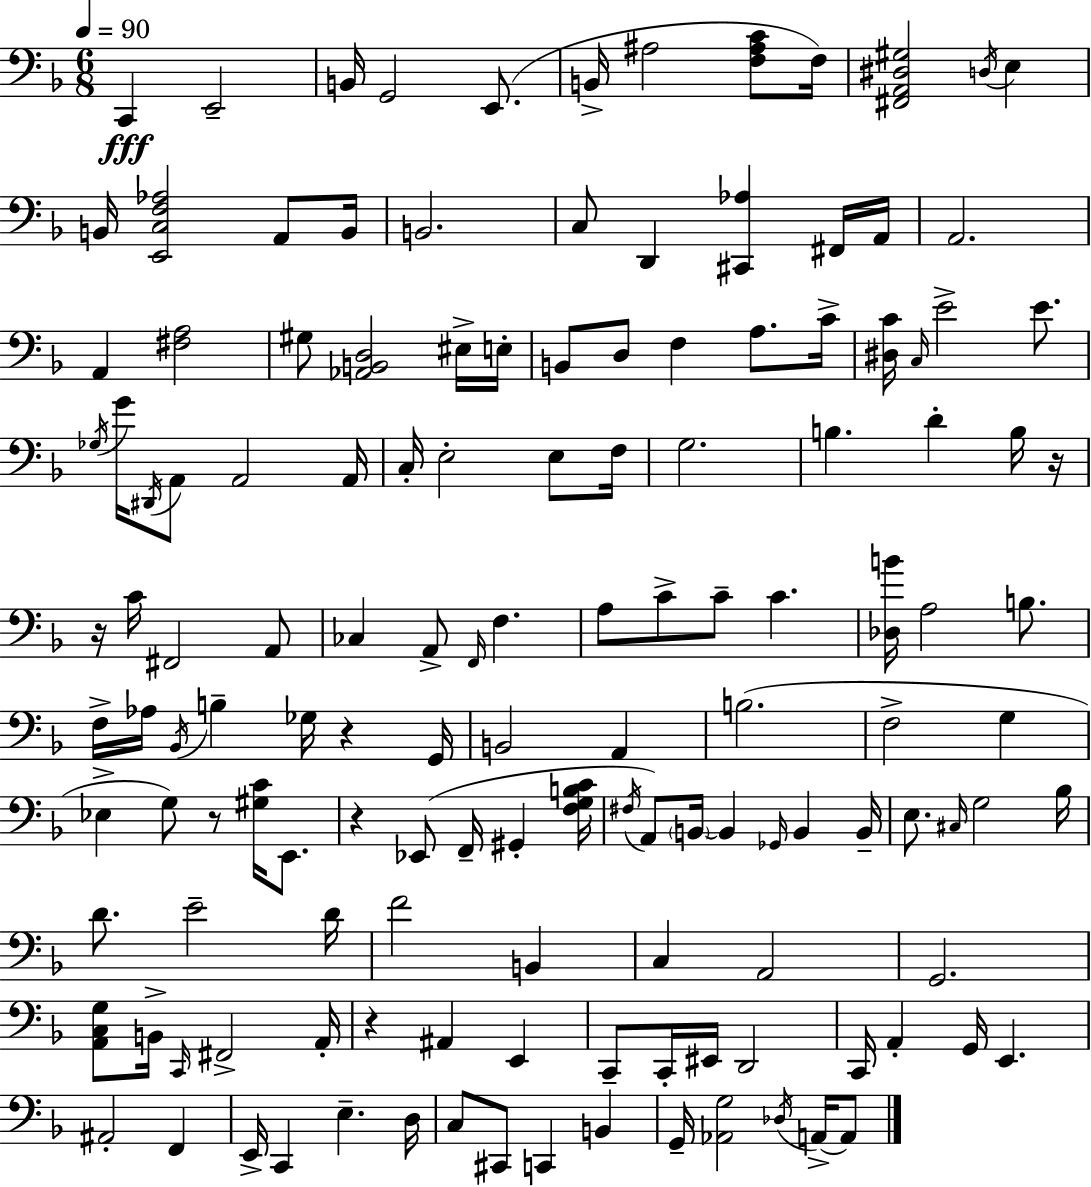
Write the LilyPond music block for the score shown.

{
  \clef bass
  \numericTimeSignature
  \time 6/8
  \key f \major
  \tempo 4 = 90
  c,4\fff e,2-- | b,16 g,2 e,8.( | b,16-> ais2 <f ais c'>8 f16) | <fis, a, dis gis>2 \acciaccatura { d16 } e4 | \break b,16 <e, c f aes>2 a,8 b,16 | b,2. | c8 d,4 <cis, aes>4 fis,16 a,16 | a,2. | \break a,4 <fis a>2 | gis8 <aes, b, d>2 eis16-> e16-. | b,8 d8 f4 a8. c'16-> | <dis c'>16 \grace { c16 } e'2-> e'8. | \break \acciaccatura { ges16 } g'16 \acciaccatura { dis,16 } a,8 a,2 a,16 | c16-. e2-. e8 f16 | g2. | b4. d'4-. b16 r16 | \break r16 c'16 fis,2 a,8 | ces4 a,8-> \grace { f,16 } f4. | a8 c'8-> c'8-- c'4. | <des b'>16 a2 b8. | \break f16-> aes16 \acciaccatura { bes,16 } b4-- ges16 r4 g,16 | b,2 a,4 | b2.( | f2-> g4 | \break ees4-> g8) r8 <gis c'>16 e,8. | r4 ees,8( f,16-- gis,4-. <f g b c'>16 | \acciaccatura { fis16 }) a,8 \parenthesize b,16~ b,4 \grace { ges,16 } b,4 b,16-- | e8. \grace { cis16 } g2 bes16 | \break d'8. e'2-- d'16 | f'2 b,4 | c4 a,2 | g,2. | \break <a, c g>8 b,16-> \grace { c,16 } fis,2-> a,16-. | r4 ais,4 e,4 | c,8-- c,16-. eis,16 d,2 | c,16 a,4-. g,16 e,4. | \break ais,2-. f,4 | e,16-> c,4 e4.-- d16 | c8 cis,8 c,4 b,4 | g,16-- <aes, g>2 \acciaccatura { des16 } a,16->~ a,8 | \break \bar "|."
}